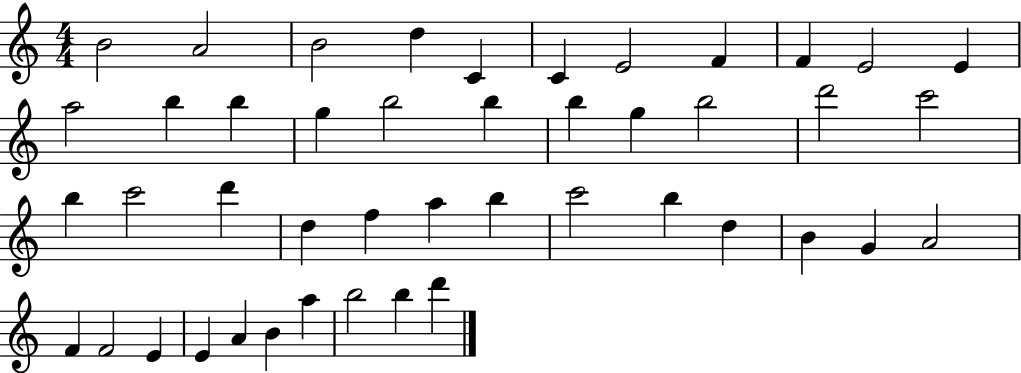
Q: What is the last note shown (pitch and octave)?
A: D6